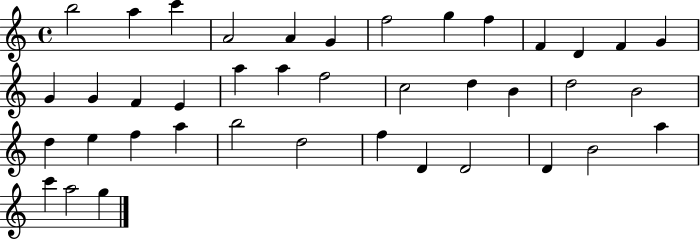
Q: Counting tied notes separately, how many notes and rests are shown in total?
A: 40